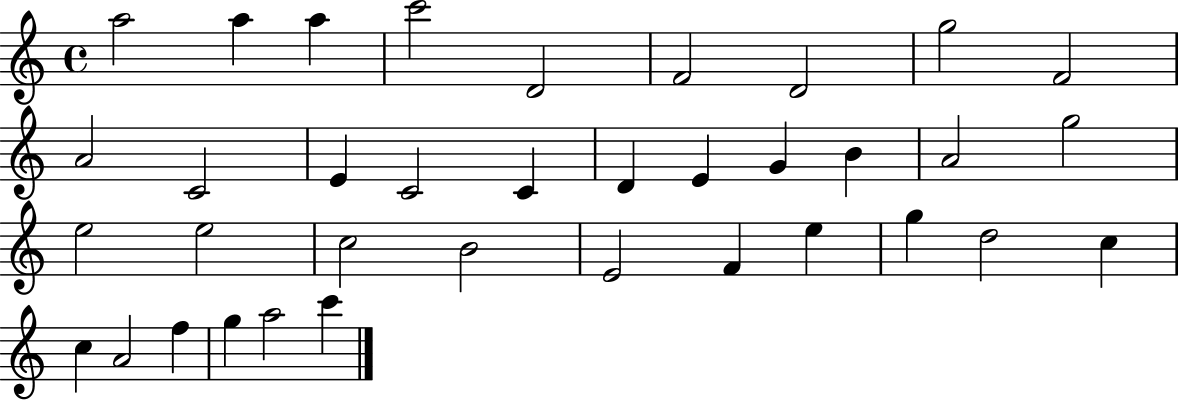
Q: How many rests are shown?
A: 0